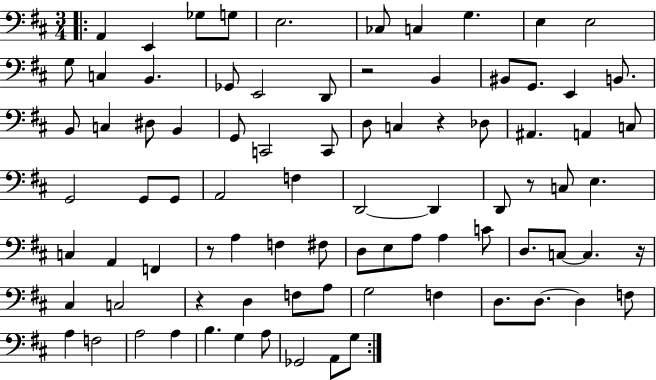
X:1
T:
M:3/4
L:1/8
K:D clef=bass
|: A,,2 E,,2 _G, =G, | E,6 | _C, =C,2 G,3 | E,2 E,4 |
G, =C,2 B,,3 | _G,, E,,4 D,, | z4 B,,2 | ^B,, G,,3/2 E,,2 =B,,3/2 |
B,, =C,2 ^D, B,,2 | G,, =C,,4 =C,, | D, =C,2 z2 _D, | ^A,,3 =A,,2 =C, |
G,,4 G,, G,, | A,,4 =F,2 | D,,4- D,,2 | D,, z =C, E,3 |
=C,2 A,,2 =F,,2 | z A,2 =F,2 ^F, | D, E, A, A,2 =C | D,3/2 =C,- =C,3 z/2 |
C,2 =C,4 | z2 D,2 =F, A, | G,4 =F,2 | D,3/2 D,3/2- D,2 =F, |
A,2 =F,4 | A,4 A,2 | B,3 G,2 A, | _G,,4 A,, =G, :|